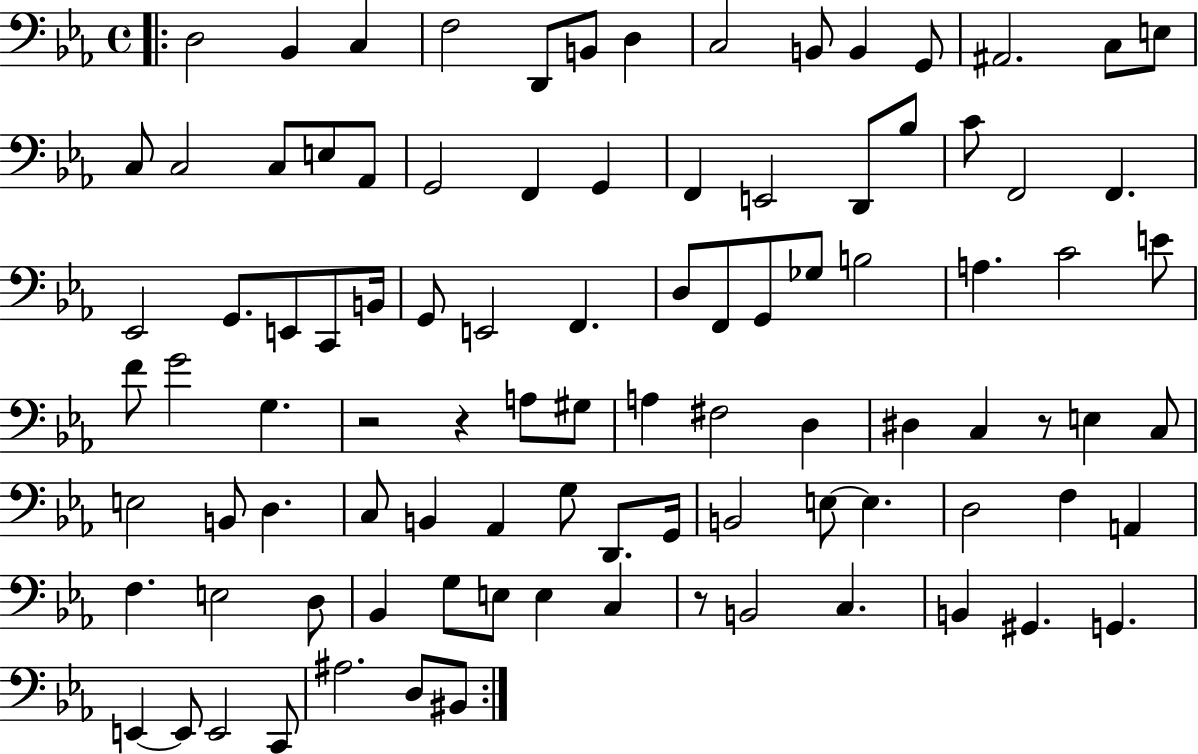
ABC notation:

X:1
T:
M:C
L:1/8
K:Eb clef=bass
|: D,4 B,,2 C,2 | F,4 D,, =B,, D,2 | C,4 =B,, =B,,2 G,, | ^A,,6 C, =E, |
C, C,4 C, =E, A,, | G,,4 F,,2 G,,2 | F,,2 =E,,4 D,, B, | C F,,4 F,,3 |
E,,4 G,,3/2 =E,, C,, =B,,/2 | G,, =E,,4 F,,3 | D, F,, G,, _G, =B,4 | =A,3 C4 =E |
F G4 G,3 | z4 z2 =A, ^G, | =A,2 ^F,4 D,2 | ^D,2 C,2 z =E,2 C, |
=E,4 =B,, D,3 | C, =B,,2 A,,2 G, D,,3/2 G,,/2 | =B,,4 =E,- =E,3 | D,4 F,2 =A,,2 |
F,3 =E,4 D, | B,,2 G, =E, =E,2 C,2 | z =B,,4 C,3 | =B,,2 ^G,,3 =G,,3 |
=E,,2- =E,, =E,,4 C,, | ^A,6 D, ^B,, :|